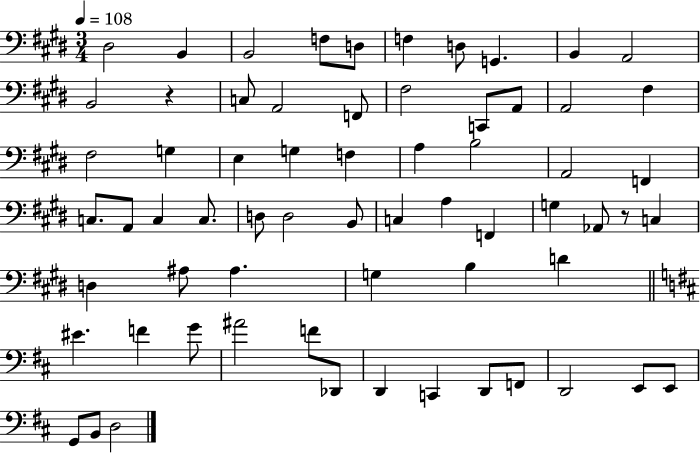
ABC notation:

X:1
T:
M:3/4
L:1/8
Q:1/4=108
K:E clef=bass
D,4 B,,2 | B,,4 =F, =D, | =F,2 =D, =G,,3 | B,,2 A,,4 |
B,,4 z2 | =C, A,,4 =F,, | F,4 =C,, A,, | A,,4 F,2 |
F,4 =G,2 | E,2 =G,2 =F,2 | A,2 B,4 | A,,4 =F,,2 |
=C,3/2 A,, =C,2 =C,3/2 | =D, =D,4 B,, | =C,2 A,2 =F,,2 | =G,2 _A,, z =C,2 |
=D,2 ^A, ^A,3 | =G,2 B,2 =D2 ||
K:Bm clef=bass
^E3 =F2 G | ^A4 =F _D,, | D,,2 =C,,2 D,, =F,, | D,,4 E,, E,, |
G,, B,, D,4 |]